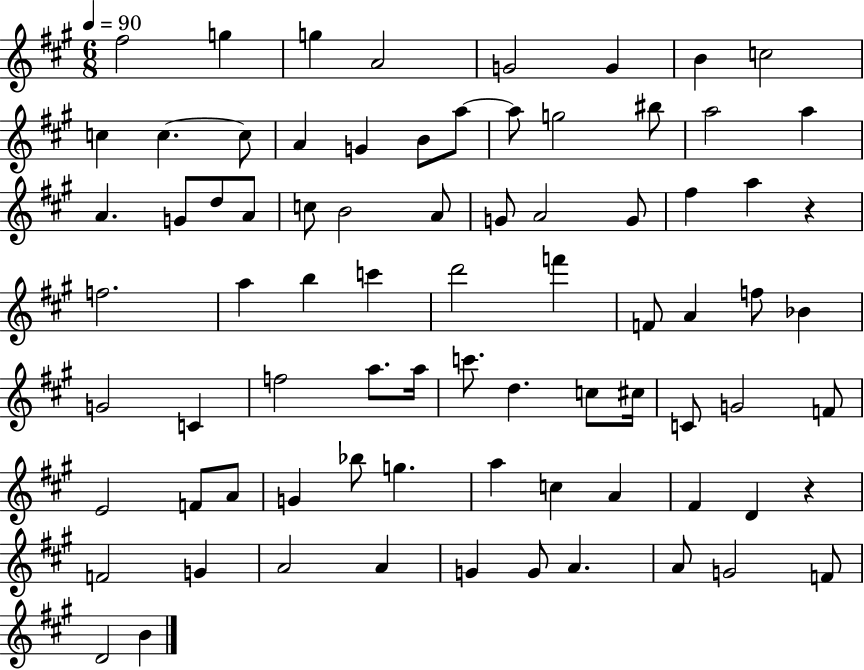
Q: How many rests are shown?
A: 2